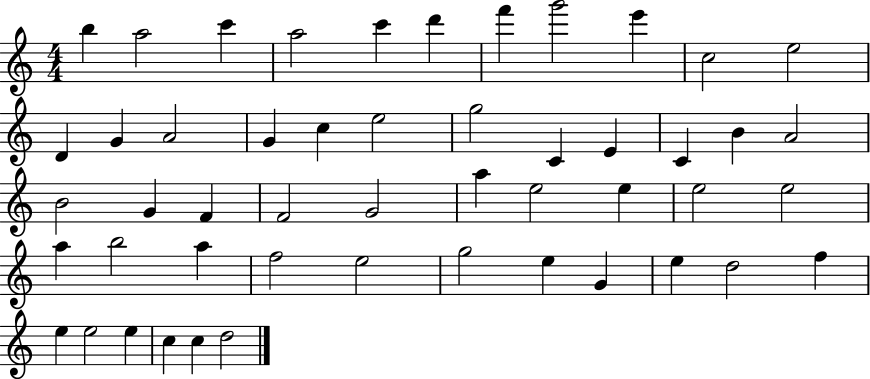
X:1
T:
M:4/4
L:1/8
K:C
b2 a4 c'2 | a4 c'2 d'2 | f'2 g'4 e'2 | c4 e4 |
D2 G2 A4 | G2 c2 e4 | g4 C2 E2 | C2 B2 A4 |
B4 G2 F2 | F4 G4 | a2 e4 e2 | e4 e4 |
a2 b4 a2 | f4 e4 | g4 e2 G2 | e2 d4 f2 |
e2 e4 e2 | c2 c2 d4 |]